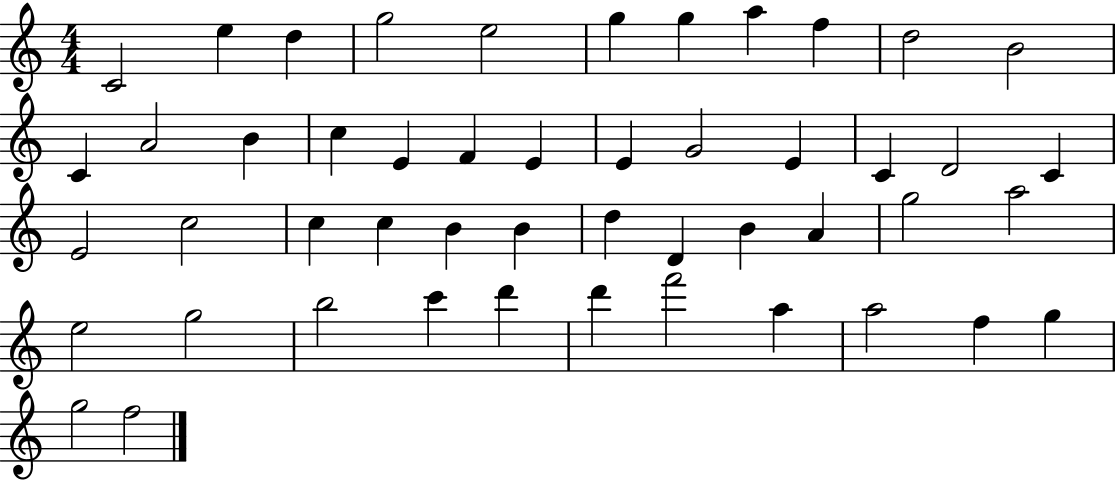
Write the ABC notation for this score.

X:1
T:
M:4/4
L:1/8
K:C
C4 e2 d2 | g4 e4 | g2 g2 a2 f2 | d4 B4 |
C2 A4 B2 | c2 E2 F2 E2 | E2 G4 E2 | C2 D4 C2 |
E4 c4 | c2 c2 B2 B2 | d2 D2 B2 A2 | g4 a4 |
e4 g4 | b4 c'2 d'2 | d'2 f'4 a2 | a4 f2 g2 |
g4 f4 |]